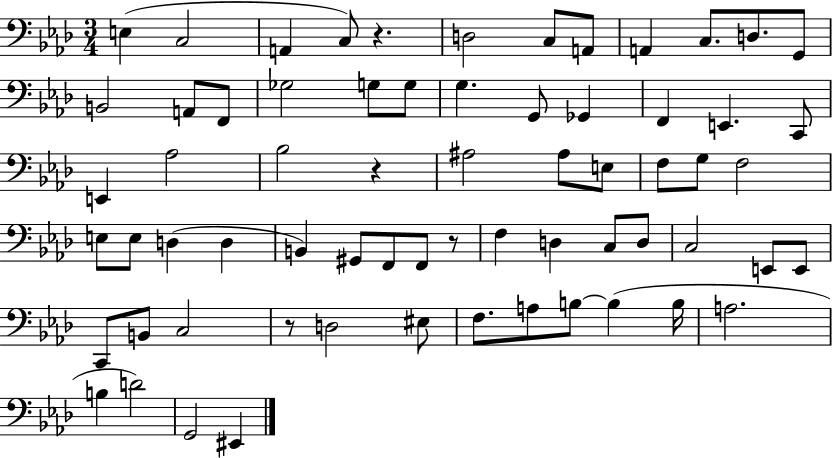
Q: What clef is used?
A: bass